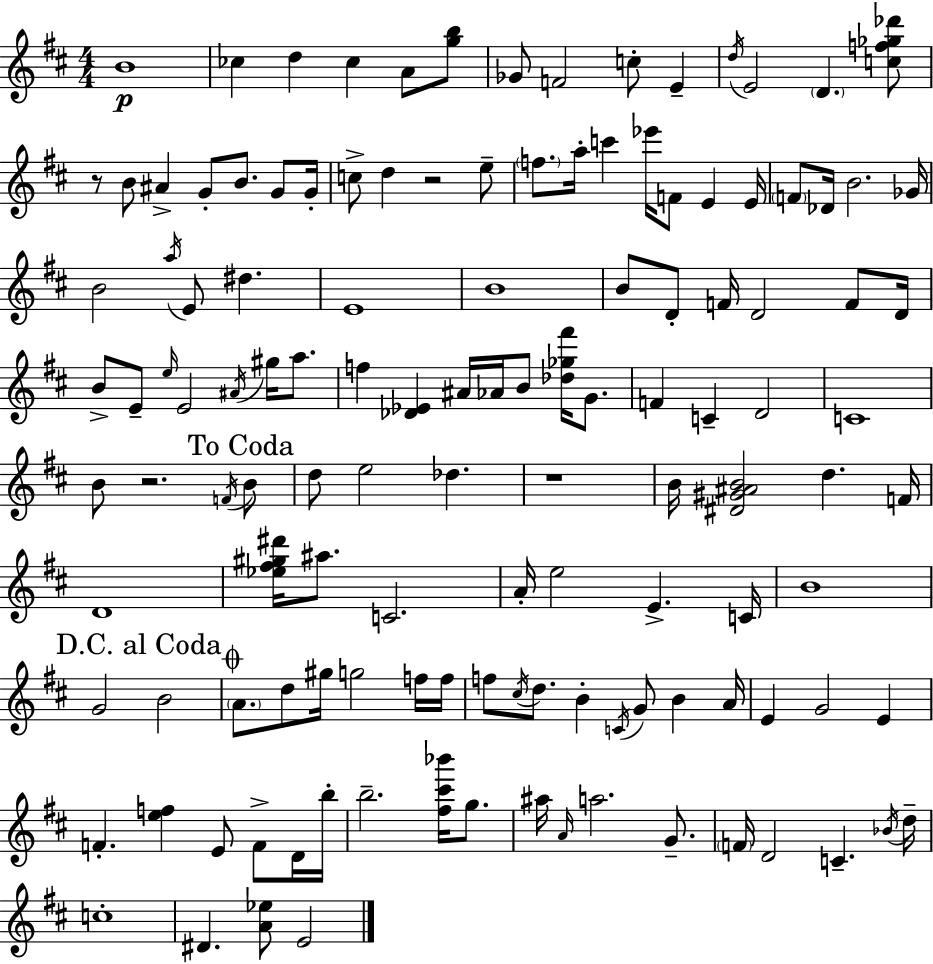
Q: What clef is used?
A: treble